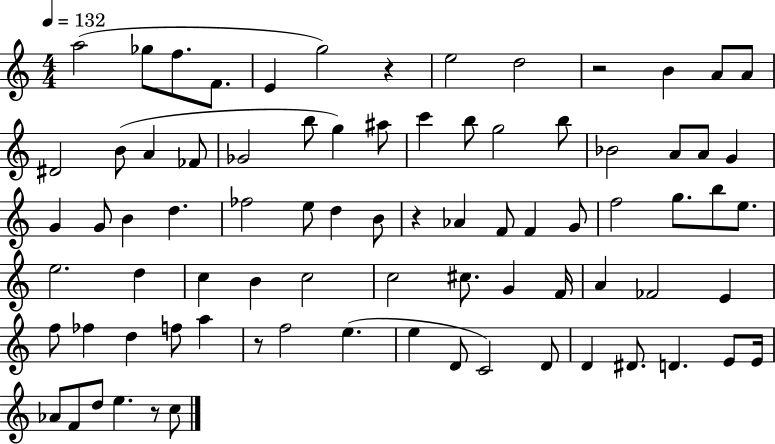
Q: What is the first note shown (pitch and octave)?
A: A5